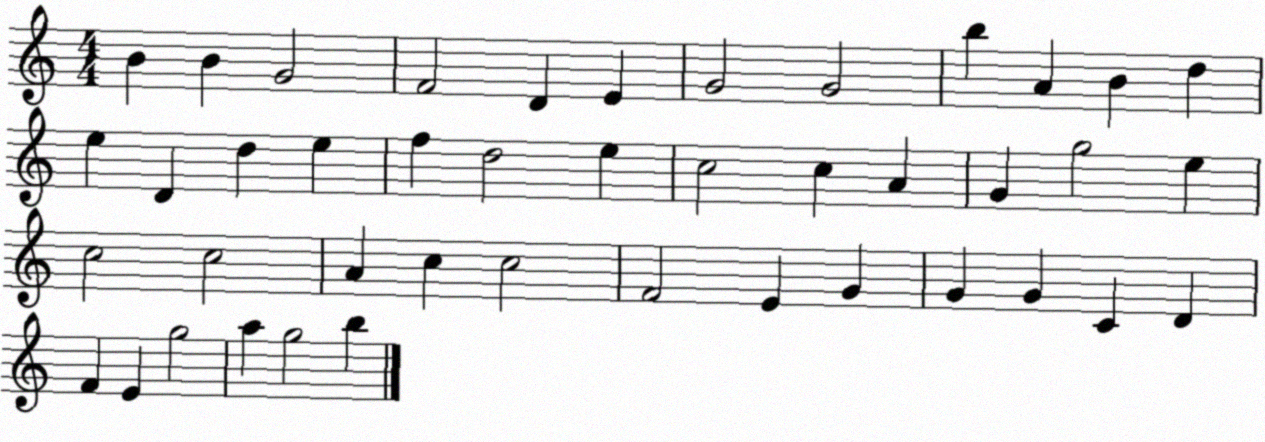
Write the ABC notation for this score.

X:1
T:
M:4/4
L:1/8
K:C
B2 B2 G4 | F4 D2 E2 | G4 G4 | b2 A2 B2 d2 |
e2 D2 d2 e2 | f2 d4 e2 | c4 c2 A2 | G2 g4 e2 |
c4 c4 | A2 c2 c4 | F4 E2 G2 | G2 G2 C2 D2 |
F2 E2 g4 | a2 g4 b2 |]